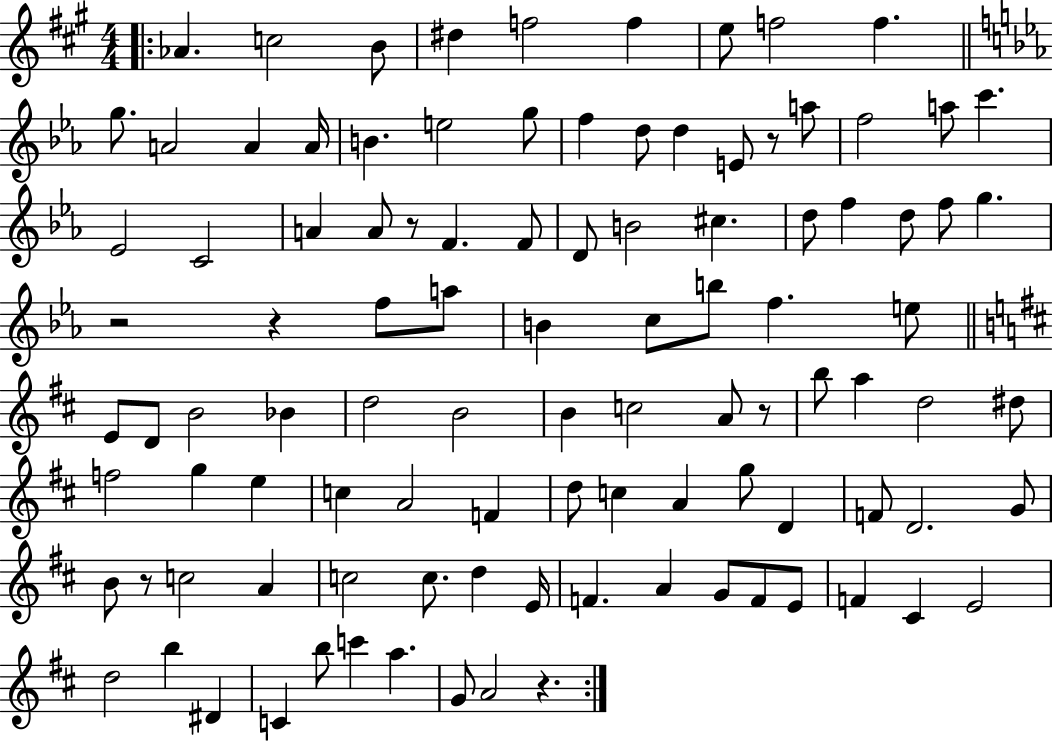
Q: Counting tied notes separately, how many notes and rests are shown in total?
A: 103